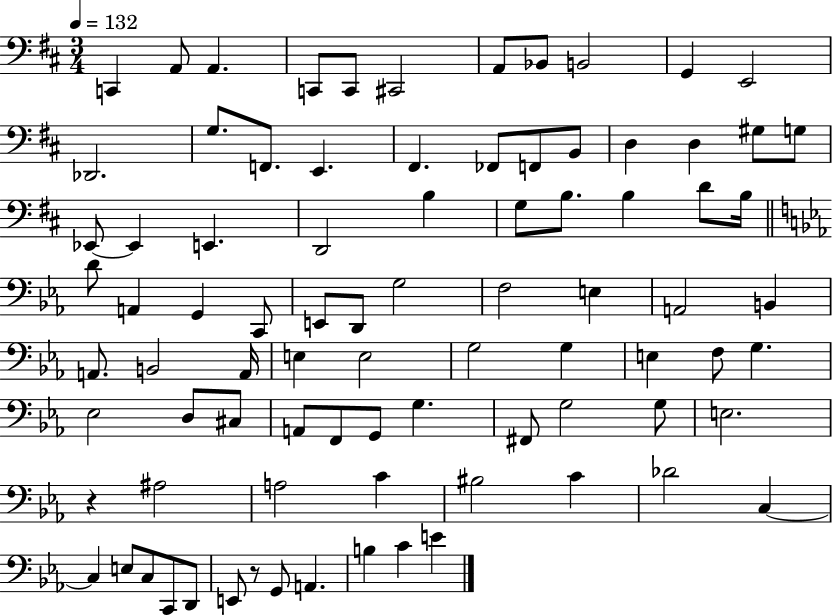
X:1
T:
M:3/4
L:1/8
Q:1/4=132
K:D clef=bass
=C,,2 A,, A,,3 | =C,, =C,, ^C,,4 | A,, _B,, =B,,4 | G,,2 E,,4 |
_D,,6 | G,3/2 =F,,3/2 E,,3 | F,,3 _F,, =F,, B,, | D,2 D,2 ^G, =G, |
_E,,- _E,,2 =E,,3 | D,,4 B,2 | G, B,3/2 B,2 D B,/2 ||
K:Eb clef=bass
D =A,,2 G,,2 C,, | =E,, D,, G,4 | F,4 =E,2 | =A,,4 =B,,2 |
=A,,3/2 =B,,4 =A,,/2 | =E,2 =E,4 | G,4 G,2 | =E,2 F, G,3 |
E,4 D, ^C, | =A,, F,, G,, G,3 | ^F,, G,4 G, | =E,6 |
z2 ^A,4 | =A,4 C2 | ^B,4 C2 | _D4 C,2- |
C,2 =E, C, C,, D,, | =E,, z G,, =A,,3 | =B,2 C2 =E2 |]